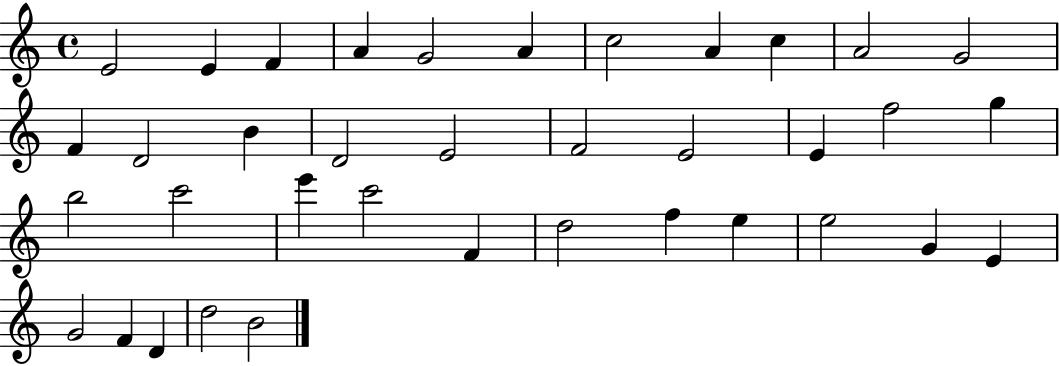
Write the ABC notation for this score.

X:1
T:
M:C
L:1/8
K:C
E4 E2 F2 | A2 G4 A2 | c4 A2 c2 | A4 G4 |
F2 D4 B2 | D4 E4 | F4 E4 | E2 f4 g2 |
b4 c'4 | e'2 c'4 F2 | d4 f2 e2 | e4 G2 E2 |
G4 F2 D2 | d4 B4 |]